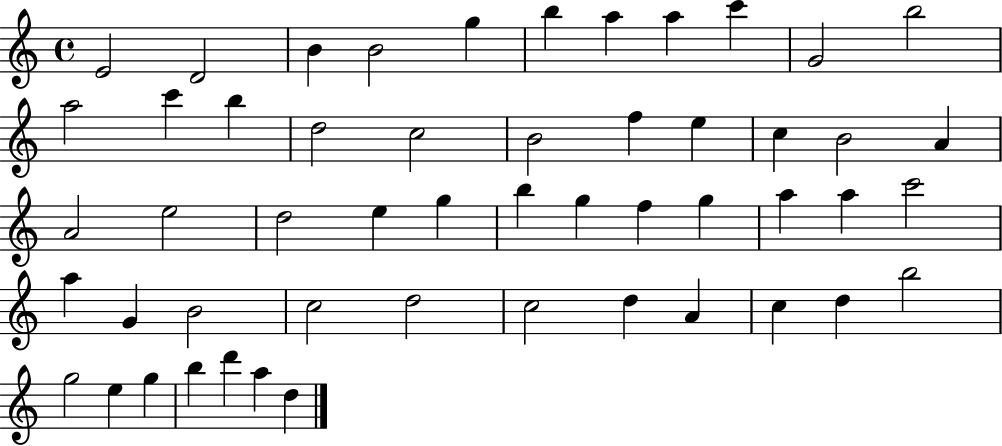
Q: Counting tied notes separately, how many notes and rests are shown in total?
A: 52